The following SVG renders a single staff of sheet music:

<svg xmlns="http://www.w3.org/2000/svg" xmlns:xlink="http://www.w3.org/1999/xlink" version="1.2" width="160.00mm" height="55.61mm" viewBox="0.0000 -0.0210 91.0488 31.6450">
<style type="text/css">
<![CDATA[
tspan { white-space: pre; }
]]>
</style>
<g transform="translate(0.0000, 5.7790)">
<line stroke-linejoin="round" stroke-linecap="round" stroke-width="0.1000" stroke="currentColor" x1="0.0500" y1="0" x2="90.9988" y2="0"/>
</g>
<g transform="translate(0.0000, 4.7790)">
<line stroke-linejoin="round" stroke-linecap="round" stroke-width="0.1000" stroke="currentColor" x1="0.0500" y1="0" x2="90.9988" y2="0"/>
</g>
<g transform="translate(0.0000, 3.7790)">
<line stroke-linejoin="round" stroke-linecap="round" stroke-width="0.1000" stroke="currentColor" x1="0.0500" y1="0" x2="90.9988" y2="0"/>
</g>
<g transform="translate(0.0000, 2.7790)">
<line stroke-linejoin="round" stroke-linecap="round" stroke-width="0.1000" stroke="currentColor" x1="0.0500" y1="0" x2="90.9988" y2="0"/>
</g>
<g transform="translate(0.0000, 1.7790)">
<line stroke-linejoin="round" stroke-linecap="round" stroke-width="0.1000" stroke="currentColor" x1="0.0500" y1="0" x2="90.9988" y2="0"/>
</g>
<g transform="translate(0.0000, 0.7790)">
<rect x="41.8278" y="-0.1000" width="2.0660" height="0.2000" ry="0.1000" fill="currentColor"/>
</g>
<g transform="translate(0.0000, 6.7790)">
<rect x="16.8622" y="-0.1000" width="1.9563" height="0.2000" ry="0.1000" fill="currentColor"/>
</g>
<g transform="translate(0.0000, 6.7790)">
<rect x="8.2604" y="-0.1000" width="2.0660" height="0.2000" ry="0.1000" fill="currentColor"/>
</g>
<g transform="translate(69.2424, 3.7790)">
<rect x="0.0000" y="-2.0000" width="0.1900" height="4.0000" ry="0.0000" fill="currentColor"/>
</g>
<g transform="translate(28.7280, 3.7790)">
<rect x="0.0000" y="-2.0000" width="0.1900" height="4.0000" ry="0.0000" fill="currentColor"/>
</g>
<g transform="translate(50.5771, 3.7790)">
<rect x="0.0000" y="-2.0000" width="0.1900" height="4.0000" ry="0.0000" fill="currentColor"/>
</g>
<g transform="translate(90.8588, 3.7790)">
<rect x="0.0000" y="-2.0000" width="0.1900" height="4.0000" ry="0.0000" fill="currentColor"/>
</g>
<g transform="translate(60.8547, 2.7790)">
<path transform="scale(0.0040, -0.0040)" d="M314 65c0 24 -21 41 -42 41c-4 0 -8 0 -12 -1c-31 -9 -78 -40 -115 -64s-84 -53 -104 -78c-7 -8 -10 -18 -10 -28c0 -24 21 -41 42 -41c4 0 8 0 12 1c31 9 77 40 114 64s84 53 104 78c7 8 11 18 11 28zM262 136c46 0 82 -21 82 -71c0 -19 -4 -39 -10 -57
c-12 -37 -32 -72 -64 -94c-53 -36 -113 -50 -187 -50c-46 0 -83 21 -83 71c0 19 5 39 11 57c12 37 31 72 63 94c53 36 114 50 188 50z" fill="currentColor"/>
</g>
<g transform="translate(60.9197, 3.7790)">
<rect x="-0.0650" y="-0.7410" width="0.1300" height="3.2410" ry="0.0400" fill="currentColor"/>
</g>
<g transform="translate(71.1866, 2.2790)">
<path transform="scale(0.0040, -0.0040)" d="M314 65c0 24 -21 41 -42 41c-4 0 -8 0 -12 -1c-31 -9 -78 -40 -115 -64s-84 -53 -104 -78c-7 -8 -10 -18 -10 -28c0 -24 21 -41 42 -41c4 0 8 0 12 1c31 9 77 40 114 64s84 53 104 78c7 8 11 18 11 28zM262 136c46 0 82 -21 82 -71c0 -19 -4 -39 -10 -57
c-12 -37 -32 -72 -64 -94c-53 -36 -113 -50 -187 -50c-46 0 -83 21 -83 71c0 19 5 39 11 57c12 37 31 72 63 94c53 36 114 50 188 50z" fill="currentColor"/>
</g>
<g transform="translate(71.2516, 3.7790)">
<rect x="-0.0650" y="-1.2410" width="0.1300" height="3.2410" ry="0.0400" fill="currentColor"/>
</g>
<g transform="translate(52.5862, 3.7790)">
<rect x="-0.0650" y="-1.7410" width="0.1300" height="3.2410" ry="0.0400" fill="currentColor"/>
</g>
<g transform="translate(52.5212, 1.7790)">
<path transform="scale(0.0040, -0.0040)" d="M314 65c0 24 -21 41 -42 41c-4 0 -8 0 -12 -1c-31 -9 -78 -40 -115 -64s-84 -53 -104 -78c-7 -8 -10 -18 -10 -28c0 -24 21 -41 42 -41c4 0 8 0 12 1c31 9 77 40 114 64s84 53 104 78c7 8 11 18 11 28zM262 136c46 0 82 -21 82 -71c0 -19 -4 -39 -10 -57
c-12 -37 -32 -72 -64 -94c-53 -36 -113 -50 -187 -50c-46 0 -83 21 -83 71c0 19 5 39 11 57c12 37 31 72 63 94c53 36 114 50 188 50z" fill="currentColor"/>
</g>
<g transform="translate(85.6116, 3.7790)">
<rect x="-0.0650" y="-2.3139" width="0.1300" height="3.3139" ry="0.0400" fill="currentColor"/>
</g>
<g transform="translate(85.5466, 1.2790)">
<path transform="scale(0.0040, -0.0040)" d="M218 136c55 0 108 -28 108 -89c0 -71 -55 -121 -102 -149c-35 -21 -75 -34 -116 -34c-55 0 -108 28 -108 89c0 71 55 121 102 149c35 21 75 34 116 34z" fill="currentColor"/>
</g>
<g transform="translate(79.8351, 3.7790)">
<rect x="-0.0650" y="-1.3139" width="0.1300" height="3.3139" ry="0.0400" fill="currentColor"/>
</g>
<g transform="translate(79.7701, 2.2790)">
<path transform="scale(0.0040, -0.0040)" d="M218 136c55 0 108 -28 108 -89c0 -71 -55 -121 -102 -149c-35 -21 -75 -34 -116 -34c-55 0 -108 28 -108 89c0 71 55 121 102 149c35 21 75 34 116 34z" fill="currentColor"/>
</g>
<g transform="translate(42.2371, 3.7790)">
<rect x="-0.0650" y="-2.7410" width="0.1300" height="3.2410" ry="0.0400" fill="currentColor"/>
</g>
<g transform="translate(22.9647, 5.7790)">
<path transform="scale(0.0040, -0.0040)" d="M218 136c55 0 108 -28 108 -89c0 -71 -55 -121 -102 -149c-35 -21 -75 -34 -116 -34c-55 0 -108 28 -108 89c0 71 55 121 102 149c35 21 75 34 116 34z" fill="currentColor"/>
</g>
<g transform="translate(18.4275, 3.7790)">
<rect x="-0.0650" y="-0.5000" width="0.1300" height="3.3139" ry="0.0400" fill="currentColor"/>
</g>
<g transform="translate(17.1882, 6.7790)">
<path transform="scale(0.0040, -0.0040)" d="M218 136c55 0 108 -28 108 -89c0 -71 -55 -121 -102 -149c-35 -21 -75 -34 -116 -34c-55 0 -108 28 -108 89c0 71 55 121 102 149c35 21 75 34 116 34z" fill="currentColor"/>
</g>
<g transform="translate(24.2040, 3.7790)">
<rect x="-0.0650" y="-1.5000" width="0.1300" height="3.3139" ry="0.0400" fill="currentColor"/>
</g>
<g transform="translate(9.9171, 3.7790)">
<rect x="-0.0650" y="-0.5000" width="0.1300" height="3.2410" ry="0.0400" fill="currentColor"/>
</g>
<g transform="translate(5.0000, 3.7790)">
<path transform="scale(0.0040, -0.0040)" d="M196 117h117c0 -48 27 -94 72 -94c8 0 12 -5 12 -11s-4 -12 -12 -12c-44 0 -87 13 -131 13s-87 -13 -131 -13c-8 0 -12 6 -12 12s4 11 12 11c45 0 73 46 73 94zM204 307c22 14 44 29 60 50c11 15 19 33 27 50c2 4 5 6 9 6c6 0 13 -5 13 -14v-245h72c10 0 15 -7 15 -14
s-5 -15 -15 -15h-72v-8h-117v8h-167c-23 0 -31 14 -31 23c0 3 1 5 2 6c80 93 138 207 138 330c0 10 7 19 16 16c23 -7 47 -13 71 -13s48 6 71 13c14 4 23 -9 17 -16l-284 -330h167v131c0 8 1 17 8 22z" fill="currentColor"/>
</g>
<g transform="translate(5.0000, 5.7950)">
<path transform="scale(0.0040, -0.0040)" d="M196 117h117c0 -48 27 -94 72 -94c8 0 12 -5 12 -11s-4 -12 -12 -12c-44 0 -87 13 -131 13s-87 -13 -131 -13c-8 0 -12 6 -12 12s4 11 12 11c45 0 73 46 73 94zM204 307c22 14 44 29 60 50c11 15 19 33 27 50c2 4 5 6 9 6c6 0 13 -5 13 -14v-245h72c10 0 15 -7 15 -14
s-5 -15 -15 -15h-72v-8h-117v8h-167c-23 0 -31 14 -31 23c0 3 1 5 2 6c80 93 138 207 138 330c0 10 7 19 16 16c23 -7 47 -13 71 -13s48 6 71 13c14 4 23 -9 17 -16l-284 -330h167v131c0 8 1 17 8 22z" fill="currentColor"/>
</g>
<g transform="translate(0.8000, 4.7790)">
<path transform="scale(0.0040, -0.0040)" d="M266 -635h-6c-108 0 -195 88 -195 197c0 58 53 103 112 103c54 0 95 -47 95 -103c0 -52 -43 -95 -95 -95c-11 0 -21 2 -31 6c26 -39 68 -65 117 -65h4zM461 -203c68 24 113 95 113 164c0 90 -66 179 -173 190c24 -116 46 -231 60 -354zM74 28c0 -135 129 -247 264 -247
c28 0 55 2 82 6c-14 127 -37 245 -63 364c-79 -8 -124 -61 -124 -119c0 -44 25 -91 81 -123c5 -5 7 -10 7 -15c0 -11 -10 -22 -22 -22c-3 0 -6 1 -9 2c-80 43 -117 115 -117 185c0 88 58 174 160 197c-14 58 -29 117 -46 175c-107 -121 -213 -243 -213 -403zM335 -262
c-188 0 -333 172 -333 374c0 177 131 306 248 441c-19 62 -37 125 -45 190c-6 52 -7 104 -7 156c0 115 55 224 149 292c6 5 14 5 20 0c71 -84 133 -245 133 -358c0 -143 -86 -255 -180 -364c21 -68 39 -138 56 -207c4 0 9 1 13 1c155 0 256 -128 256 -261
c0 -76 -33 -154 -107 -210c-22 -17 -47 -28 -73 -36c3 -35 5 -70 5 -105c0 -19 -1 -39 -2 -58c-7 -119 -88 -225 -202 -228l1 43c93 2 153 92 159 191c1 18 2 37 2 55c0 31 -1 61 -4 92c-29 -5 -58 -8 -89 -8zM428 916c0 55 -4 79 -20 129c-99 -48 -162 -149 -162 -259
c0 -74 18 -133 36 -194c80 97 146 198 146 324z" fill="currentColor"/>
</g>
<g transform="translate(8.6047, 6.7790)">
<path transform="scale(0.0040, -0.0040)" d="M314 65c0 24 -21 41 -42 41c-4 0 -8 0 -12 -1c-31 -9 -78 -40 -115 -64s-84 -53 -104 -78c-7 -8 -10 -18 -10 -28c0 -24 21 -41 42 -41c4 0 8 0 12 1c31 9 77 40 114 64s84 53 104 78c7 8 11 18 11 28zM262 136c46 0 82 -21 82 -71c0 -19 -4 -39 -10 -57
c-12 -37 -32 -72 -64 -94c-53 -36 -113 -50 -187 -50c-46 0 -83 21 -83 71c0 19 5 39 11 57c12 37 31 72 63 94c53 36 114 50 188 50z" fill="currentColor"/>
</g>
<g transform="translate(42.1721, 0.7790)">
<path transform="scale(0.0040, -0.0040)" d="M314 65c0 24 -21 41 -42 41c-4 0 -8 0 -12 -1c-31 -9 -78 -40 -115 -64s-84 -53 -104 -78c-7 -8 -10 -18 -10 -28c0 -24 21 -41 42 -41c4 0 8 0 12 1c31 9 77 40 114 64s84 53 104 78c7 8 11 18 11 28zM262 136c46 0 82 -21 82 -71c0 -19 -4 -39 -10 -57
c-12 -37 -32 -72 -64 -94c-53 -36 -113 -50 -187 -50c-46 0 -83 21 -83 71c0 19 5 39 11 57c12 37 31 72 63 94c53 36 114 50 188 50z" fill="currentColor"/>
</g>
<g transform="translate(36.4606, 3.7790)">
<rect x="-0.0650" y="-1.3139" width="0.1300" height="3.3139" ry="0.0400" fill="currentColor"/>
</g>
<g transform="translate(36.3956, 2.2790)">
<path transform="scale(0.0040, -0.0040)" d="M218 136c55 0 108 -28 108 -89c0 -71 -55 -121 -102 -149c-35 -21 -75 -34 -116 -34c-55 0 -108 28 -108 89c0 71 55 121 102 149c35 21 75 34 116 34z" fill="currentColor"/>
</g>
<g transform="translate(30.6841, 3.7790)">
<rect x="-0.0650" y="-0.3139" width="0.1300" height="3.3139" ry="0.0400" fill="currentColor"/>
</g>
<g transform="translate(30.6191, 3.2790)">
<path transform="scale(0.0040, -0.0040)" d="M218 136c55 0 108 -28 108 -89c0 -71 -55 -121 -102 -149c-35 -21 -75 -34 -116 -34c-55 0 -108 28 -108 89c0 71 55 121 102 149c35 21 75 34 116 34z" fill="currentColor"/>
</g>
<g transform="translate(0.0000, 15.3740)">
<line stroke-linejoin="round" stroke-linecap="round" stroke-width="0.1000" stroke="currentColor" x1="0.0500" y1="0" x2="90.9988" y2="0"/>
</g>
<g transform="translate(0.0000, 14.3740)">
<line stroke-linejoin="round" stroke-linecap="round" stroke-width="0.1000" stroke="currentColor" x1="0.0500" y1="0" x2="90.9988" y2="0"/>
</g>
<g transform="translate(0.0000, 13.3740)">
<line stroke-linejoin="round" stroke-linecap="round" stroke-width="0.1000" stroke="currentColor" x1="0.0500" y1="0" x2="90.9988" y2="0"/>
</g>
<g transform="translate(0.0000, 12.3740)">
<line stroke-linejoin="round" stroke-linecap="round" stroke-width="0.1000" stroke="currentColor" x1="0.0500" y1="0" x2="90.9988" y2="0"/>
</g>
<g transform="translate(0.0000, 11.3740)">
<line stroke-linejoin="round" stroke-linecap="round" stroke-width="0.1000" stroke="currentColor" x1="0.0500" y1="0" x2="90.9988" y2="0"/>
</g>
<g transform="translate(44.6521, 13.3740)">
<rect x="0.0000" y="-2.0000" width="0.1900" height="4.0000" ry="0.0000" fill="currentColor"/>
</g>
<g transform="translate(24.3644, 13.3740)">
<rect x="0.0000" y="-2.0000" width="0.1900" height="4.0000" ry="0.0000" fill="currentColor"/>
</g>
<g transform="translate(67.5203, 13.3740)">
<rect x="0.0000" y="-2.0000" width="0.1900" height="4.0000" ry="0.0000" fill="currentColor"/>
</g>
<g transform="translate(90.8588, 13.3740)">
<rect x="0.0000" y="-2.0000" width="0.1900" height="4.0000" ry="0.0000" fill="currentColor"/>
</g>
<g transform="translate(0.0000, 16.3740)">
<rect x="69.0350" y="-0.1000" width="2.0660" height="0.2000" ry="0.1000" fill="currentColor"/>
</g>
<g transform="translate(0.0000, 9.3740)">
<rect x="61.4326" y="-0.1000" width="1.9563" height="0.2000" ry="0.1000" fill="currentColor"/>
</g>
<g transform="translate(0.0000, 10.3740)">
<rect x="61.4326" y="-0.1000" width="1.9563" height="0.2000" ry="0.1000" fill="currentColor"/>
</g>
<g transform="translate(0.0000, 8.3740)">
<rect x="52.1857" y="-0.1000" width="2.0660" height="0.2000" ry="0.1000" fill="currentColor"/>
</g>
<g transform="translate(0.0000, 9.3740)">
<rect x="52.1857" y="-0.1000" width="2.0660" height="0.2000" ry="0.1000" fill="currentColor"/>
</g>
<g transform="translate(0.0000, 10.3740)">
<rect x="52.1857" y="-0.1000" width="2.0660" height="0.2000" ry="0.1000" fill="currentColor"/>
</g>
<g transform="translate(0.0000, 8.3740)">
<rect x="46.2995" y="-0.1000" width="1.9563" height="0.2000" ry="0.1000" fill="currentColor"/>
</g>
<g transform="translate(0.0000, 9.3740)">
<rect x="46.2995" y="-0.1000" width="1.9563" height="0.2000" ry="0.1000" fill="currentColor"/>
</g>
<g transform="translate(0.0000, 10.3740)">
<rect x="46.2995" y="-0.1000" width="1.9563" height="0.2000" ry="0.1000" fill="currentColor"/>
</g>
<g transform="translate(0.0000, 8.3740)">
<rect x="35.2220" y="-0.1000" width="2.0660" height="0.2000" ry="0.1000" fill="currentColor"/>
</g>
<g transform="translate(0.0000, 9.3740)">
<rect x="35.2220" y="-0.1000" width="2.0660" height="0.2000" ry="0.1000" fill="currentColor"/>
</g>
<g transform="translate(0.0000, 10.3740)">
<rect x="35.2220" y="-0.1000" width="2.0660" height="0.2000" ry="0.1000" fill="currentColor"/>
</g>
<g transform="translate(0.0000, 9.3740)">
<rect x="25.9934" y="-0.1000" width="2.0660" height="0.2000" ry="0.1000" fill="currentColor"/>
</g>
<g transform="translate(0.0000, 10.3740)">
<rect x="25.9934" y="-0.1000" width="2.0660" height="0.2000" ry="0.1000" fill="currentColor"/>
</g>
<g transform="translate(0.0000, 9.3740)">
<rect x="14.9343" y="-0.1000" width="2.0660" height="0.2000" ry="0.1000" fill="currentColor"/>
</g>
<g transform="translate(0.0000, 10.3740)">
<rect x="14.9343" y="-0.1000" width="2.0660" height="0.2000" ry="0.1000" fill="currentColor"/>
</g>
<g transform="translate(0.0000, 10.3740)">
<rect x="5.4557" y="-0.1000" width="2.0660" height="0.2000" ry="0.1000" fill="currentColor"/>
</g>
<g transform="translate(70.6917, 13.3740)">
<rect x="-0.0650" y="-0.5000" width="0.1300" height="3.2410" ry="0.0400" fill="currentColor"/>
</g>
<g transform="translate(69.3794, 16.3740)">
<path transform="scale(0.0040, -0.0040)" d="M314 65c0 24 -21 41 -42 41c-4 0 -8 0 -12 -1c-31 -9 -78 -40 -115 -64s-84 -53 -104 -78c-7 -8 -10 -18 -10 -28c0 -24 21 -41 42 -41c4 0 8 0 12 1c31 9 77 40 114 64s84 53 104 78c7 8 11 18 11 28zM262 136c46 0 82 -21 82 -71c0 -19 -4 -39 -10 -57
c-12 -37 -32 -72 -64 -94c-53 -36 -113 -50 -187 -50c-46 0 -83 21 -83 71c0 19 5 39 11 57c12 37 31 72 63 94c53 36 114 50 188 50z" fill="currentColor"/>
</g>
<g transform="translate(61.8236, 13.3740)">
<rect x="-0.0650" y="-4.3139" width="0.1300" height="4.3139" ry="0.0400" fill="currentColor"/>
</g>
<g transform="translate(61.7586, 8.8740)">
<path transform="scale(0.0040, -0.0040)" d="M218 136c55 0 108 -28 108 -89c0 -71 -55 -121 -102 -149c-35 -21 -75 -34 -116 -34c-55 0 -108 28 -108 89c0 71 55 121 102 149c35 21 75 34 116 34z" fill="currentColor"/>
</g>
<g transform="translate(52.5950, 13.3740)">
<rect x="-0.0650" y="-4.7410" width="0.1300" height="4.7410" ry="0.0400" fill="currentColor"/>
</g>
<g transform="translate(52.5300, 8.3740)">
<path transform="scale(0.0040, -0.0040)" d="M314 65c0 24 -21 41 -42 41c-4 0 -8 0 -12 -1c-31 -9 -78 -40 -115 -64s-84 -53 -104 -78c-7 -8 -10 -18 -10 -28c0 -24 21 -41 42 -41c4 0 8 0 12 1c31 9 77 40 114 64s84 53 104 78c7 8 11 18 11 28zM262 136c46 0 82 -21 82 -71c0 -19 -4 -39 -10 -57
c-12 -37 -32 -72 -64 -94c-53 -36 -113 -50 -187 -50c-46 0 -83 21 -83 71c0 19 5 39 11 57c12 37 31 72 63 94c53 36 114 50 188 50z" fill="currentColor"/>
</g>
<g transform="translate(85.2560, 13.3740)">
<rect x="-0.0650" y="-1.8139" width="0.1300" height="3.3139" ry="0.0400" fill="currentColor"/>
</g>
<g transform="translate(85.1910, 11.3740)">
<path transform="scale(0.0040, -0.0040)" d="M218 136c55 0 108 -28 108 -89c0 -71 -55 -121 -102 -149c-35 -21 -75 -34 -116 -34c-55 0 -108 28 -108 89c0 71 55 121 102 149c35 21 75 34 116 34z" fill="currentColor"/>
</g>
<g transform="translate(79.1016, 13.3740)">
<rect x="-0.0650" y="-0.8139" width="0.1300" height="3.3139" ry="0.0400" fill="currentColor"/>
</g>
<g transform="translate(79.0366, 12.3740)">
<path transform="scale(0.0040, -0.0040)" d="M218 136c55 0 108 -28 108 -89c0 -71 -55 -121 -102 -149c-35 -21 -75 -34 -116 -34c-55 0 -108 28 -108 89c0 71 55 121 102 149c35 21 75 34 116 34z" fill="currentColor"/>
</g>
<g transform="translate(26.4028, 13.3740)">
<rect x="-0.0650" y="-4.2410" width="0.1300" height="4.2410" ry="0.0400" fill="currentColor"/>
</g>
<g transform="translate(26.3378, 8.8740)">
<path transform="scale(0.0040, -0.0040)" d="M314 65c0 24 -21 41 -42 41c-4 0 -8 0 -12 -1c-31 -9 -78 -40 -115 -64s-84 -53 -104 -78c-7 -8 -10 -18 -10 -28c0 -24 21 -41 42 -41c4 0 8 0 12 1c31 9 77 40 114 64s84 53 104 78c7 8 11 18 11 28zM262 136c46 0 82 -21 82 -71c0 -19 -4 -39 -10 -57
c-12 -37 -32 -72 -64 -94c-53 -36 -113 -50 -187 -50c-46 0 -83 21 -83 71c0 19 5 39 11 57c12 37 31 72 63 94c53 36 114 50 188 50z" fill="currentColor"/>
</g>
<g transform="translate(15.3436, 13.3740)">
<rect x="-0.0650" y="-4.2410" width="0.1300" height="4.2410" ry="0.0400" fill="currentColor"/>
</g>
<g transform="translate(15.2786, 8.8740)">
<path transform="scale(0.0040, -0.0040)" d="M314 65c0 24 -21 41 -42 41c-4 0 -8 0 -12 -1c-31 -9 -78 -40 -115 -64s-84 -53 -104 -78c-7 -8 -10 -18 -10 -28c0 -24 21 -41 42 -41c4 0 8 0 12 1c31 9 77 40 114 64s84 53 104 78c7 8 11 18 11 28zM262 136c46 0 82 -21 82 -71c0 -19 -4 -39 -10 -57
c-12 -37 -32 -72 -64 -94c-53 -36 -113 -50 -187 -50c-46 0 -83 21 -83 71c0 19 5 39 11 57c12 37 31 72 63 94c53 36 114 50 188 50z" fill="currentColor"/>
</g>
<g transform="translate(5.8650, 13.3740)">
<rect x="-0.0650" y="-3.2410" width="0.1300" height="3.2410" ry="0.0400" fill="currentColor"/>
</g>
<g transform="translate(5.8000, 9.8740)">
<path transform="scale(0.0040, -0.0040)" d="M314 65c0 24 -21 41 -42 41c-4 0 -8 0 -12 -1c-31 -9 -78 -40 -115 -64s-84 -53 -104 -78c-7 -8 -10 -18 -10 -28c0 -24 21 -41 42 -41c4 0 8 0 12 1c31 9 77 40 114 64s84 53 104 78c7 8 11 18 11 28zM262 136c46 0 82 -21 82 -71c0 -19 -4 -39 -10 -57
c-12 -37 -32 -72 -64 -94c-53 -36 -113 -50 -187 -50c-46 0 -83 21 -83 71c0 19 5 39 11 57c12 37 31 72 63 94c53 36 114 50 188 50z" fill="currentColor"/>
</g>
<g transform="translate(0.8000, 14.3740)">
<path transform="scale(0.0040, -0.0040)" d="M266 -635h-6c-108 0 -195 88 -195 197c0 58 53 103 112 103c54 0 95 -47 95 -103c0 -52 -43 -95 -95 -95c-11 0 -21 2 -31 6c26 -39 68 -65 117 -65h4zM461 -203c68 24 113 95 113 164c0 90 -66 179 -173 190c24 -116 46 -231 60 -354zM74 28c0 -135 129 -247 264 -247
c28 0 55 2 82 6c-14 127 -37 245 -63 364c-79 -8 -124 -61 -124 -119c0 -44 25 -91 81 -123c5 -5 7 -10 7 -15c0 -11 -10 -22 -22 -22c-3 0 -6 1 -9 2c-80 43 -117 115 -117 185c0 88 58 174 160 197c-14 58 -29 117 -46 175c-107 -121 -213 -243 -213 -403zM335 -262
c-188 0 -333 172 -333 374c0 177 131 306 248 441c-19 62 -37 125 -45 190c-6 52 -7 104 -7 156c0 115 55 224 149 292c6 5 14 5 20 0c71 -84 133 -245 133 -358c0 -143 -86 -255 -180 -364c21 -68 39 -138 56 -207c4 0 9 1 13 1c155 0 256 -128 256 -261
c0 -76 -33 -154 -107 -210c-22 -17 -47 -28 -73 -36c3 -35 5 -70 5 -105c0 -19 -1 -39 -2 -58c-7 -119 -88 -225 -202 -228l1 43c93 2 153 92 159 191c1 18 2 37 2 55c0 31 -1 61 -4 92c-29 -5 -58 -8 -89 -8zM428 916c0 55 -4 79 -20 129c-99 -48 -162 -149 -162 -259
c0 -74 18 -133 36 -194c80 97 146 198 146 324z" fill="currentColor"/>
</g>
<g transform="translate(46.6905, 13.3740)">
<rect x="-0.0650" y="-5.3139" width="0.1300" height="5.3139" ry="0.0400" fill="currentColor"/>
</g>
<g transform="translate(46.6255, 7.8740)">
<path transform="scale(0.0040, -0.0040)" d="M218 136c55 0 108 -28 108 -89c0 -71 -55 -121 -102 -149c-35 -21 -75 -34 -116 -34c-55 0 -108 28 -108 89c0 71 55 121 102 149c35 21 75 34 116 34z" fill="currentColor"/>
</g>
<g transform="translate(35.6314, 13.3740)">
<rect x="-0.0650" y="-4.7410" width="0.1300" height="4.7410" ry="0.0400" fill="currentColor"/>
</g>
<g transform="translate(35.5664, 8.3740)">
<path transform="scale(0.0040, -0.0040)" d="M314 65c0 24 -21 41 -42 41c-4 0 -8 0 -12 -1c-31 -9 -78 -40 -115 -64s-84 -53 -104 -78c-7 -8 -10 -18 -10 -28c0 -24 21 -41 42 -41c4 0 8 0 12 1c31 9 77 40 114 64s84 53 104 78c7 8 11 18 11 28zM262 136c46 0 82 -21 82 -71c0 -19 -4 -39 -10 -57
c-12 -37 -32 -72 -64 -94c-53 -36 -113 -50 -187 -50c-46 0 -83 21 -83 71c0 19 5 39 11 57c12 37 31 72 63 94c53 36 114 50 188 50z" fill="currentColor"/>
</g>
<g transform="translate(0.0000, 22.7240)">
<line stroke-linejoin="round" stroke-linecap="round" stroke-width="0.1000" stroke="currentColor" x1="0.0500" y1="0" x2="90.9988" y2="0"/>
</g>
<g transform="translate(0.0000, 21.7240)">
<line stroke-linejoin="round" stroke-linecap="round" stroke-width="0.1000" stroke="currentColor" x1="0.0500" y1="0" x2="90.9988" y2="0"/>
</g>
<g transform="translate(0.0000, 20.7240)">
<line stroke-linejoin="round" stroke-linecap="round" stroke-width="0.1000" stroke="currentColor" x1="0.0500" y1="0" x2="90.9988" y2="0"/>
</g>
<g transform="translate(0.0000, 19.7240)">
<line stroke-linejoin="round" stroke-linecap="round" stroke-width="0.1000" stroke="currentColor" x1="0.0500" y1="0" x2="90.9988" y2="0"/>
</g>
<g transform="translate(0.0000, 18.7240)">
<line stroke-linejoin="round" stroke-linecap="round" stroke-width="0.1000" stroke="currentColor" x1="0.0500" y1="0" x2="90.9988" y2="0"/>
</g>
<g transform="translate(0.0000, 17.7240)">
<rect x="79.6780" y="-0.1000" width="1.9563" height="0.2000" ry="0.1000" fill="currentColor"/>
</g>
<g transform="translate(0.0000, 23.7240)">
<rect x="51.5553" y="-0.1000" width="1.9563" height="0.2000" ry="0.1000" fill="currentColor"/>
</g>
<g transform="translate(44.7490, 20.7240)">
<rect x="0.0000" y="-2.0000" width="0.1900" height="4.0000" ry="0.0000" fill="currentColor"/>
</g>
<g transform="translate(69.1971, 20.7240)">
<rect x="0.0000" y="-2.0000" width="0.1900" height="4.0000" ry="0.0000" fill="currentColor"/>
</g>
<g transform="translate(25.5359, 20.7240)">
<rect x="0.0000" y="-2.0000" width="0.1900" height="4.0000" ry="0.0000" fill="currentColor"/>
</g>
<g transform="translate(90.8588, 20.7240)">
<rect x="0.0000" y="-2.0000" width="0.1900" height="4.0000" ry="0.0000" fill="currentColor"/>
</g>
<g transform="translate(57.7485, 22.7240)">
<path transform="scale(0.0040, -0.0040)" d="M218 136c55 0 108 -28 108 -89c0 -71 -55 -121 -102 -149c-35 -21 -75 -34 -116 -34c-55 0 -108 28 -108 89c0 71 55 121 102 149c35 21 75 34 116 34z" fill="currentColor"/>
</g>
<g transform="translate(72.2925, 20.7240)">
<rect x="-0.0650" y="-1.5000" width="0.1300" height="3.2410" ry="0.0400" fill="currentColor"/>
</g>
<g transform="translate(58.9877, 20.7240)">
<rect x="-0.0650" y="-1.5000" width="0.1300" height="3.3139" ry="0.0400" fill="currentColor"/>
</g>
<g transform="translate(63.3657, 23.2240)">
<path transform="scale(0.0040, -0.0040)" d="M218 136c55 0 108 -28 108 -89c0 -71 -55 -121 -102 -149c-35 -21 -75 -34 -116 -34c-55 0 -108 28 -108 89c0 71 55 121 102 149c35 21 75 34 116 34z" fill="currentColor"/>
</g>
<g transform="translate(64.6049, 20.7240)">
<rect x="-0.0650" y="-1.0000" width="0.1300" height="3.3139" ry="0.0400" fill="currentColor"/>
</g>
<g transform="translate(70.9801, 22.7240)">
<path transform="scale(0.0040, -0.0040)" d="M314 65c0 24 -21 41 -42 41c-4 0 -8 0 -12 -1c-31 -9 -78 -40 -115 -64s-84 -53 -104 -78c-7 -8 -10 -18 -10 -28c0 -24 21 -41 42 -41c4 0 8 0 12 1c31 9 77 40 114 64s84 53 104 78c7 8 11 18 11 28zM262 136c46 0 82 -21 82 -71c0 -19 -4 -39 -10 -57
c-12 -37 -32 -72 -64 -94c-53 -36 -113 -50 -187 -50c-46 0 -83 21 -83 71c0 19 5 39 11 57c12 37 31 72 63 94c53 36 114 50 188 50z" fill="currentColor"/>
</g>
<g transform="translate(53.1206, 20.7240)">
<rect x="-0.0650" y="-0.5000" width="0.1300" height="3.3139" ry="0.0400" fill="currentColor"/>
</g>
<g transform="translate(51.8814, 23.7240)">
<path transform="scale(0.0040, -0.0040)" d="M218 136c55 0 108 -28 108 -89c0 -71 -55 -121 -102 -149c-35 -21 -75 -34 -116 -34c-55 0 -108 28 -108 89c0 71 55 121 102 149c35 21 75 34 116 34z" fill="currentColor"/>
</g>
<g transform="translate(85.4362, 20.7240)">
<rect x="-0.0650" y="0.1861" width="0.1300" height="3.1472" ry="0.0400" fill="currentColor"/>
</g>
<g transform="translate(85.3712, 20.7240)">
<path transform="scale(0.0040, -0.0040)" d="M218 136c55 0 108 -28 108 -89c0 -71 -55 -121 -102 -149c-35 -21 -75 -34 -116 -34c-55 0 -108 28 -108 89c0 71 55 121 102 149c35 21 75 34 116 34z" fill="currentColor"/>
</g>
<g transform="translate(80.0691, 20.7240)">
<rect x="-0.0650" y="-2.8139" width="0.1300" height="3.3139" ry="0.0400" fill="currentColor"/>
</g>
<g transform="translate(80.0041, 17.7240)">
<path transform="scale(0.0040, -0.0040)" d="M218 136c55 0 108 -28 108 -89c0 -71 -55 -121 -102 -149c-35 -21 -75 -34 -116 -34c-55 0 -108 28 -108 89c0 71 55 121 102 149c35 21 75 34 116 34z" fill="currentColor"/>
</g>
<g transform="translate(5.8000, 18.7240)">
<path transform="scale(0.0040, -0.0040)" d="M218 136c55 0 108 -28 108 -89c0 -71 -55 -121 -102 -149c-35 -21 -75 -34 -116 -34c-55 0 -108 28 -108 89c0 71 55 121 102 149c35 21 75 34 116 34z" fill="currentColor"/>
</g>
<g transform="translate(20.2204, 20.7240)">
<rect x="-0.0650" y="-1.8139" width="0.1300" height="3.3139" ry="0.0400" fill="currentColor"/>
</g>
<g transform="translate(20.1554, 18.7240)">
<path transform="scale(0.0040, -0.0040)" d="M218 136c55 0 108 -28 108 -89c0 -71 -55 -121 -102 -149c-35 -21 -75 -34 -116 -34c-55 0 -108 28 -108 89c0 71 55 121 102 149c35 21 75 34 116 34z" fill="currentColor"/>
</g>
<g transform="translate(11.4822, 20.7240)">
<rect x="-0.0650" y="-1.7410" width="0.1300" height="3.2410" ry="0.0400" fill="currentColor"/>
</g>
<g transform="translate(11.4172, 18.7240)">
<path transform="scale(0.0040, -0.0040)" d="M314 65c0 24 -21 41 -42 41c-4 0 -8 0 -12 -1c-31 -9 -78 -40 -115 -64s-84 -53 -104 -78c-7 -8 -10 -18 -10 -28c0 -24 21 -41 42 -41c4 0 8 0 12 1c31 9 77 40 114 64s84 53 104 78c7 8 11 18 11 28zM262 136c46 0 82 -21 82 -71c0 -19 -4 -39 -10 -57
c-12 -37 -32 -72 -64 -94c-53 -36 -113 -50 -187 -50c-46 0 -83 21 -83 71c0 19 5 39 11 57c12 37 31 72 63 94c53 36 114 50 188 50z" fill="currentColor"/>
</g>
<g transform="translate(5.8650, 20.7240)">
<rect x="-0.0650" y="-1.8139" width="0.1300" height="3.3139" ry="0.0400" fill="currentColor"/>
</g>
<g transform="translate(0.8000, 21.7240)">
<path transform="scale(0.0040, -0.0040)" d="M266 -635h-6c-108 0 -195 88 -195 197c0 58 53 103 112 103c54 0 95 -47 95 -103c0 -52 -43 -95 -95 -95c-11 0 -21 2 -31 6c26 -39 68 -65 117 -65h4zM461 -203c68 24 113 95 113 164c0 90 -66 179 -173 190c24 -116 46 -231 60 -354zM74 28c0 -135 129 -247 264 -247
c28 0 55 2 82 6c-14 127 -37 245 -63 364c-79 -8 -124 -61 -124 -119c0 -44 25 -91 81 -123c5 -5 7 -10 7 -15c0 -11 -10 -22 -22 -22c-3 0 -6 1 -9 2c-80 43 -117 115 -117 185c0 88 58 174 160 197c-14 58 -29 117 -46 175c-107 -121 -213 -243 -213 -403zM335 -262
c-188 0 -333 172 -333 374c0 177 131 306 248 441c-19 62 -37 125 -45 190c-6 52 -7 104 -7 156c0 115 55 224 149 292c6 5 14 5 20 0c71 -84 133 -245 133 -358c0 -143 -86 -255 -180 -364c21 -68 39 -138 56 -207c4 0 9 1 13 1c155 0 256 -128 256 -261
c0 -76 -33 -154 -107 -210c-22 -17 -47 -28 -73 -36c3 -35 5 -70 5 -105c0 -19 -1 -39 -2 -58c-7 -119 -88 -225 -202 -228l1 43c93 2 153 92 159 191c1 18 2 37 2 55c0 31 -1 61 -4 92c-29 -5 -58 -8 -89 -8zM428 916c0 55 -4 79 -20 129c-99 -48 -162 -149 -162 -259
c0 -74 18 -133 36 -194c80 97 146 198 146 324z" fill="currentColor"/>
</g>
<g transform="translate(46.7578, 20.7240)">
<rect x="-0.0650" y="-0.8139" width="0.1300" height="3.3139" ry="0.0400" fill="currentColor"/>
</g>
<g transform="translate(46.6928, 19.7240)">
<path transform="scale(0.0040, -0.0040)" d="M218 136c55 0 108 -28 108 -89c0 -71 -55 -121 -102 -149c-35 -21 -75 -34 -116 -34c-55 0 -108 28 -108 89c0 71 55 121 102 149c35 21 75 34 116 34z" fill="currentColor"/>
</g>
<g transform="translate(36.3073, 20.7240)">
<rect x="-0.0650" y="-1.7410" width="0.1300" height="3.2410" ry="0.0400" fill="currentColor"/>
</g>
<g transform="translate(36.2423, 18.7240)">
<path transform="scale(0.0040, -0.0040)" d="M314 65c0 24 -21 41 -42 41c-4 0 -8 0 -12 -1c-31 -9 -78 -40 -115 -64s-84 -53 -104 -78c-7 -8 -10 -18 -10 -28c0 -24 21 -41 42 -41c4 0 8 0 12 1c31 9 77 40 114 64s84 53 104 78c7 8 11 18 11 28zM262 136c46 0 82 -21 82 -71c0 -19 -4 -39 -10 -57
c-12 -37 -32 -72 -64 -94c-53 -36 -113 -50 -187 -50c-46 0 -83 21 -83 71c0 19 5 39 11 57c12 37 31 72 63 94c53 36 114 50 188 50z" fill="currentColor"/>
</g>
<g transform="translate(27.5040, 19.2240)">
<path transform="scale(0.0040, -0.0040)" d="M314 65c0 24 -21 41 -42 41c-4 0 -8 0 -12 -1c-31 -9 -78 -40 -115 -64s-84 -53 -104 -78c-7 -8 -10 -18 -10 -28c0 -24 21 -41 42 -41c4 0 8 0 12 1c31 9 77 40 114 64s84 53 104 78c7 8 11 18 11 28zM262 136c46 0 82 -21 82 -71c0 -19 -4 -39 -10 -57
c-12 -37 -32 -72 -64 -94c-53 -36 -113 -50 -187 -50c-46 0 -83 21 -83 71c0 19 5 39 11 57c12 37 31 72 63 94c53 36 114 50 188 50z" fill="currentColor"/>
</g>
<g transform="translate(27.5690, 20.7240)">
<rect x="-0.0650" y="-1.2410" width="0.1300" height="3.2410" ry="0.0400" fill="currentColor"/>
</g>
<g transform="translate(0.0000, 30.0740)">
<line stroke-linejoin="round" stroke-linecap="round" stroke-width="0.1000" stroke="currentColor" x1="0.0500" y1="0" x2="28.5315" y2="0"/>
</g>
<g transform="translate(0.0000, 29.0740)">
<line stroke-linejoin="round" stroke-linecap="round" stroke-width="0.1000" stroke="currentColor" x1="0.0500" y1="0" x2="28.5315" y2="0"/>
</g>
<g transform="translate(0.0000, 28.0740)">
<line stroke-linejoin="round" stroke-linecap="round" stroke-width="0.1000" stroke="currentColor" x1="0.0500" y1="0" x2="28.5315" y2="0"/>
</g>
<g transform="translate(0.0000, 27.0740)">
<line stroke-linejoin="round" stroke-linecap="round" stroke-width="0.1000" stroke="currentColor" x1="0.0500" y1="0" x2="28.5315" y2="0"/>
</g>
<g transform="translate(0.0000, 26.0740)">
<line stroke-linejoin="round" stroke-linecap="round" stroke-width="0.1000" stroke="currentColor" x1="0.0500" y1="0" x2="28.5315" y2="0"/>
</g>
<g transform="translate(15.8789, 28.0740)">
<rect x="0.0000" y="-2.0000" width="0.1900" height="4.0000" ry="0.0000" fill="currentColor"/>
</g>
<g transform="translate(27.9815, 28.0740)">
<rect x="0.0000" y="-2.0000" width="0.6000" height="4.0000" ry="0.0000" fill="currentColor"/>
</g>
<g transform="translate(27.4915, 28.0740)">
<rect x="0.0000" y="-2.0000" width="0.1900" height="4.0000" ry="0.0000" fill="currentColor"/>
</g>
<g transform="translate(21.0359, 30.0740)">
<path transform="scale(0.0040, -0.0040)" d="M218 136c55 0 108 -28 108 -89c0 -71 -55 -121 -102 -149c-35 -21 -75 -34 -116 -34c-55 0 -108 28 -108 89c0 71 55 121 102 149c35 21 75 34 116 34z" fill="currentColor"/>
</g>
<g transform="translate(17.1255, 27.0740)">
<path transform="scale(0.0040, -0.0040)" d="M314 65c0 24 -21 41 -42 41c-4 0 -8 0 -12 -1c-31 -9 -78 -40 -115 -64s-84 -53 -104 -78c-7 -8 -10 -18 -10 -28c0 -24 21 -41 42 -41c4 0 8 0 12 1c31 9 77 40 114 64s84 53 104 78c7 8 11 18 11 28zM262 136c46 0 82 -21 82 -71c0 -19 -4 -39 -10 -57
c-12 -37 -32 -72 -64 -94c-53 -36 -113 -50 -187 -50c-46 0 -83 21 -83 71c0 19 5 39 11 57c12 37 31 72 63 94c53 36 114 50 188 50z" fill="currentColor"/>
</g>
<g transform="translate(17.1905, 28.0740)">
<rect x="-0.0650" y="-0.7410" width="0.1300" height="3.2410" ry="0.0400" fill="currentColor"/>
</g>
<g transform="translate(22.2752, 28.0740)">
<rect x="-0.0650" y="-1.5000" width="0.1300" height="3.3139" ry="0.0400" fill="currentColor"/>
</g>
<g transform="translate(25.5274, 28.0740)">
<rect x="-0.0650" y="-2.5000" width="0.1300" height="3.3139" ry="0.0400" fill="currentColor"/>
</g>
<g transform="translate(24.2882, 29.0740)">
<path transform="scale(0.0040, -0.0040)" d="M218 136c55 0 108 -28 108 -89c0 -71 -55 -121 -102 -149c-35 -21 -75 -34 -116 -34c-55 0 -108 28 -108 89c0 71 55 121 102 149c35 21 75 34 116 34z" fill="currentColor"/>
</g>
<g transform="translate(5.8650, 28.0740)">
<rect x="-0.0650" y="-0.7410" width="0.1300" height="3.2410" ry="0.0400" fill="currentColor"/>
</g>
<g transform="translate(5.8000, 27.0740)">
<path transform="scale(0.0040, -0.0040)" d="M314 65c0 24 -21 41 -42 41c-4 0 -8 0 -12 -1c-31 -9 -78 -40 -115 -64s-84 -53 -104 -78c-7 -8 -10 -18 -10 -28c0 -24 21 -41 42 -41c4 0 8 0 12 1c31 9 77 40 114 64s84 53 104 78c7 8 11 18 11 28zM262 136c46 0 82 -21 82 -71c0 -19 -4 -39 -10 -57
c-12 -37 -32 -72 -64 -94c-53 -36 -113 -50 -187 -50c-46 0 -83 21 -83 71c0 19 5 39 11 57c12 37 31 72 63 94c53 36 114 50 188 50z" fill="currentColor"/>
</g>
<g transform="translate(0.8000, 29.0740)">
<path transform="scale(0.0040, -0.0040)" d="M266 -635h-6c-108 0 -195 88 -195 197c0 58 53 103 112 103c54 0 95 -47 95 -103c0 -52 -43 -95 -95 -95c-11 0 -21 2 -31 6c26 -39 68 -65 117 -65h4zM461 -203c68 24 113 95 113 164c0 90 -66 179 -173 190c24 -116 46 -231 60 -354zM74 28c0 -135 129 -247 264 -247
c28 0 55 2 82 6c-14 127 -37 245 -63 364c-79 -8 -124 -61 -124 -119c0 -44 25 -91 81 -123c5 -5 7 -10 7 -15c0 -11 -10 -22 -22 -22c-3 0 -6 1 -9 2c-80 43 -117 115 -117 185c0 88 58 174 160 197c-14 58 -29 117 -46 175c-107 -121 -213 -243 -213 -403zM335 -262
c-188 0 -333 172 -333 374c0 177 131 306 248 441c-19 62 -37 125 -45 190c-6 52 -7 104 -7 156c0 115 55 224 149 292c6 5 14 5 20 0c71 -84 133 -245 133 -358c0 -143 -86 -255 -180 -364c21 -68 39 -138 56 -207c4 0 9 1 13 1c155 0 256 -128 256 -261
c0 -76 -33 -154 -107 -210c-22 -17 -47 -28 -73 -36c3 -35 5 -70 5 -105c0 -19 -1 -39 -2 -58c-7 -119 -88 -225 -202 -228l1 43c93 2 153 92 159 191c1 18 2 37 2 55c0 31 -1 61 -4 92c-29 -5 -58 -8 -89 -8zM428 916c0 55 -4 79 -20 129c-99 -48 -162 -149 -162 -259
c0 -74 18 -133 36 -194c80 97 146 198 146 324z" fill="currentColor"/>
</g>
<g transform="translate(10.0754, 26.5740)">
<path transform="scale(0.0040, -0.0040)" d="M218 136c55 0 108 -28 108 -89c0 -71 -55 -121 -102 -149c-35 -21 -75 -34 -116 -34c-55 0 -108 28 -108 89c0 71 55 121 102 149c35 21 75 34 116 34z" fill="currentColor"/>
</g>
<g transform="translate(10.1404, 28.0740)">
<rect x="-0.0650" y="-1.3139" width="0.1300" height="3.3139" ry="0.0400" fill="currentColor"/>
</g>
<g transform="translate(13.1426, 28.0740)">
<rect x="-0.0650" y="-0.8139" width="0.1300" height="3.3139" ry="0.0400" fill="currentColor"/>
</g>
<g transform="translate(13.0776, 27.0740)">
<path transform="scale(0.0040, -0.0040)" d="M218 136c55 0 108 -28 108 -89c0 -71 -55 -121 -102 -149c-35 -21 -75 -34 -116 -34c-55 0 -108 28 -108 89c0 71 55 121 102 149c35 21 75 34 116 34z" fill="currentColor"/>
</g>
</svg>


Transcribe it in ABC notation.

X:1
T:
M:4/4
L:1/8
K:C
C4 C2 E2 | c2 e2 a4 | f4 d4 | e4 e2 g2 |
b4 d'4 | d'4 e'4 | f'2 e'4 d'2 | C4 d2 f2 |
f2 f4 f2 | e4 f4 | d2 C2 E2 D2 | E4 a2 B2 |
d4 e2 d2 | d4 E2 G2 |]